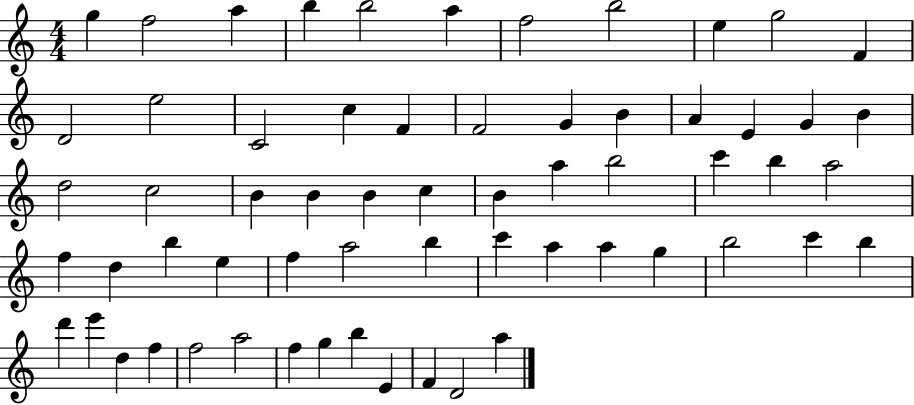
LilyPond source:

{
  \clef treble
  \numericTimeSignature
  \time 4/4
  \key c \major
  g''4 f''2 a''4 | b''4 b''2 a''4 | f''2 b''2 | e''4 g''2 f'4 | \break d'2 e''2 | c'2 c''4 f'4 | f'2 g'4 b'4 | a'4 e'4 g'4 b'4 | \break d''2 c''2 | b'4 b'4 b'4 c''4 | b'4 a''4 b''2 | c'''4 b''4 a''2 | \break f''4 d''4 b''4 e''4 | f''4 a''2 b''4 | c'''4 a''4 a''4 g''4 | b''2 c'''4 b''4 | \break d'''4 e'''4 d''4 f''4 | f''2 a''2 | f''4 g''4 b''4 e'4 | f'4 d'2 a''4 | \break \bar "|."
}